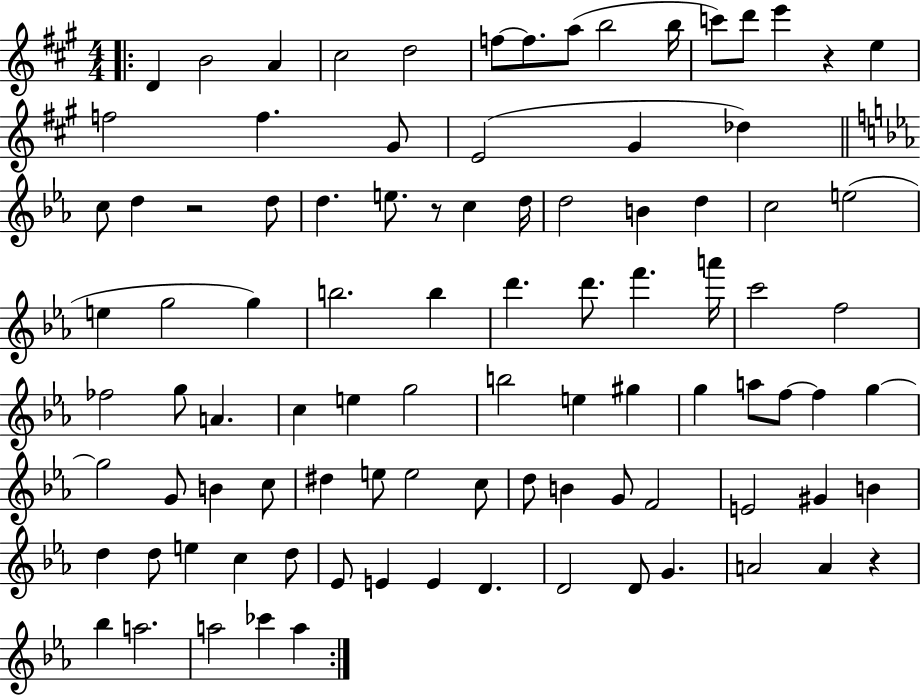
{
  \clef treble
  \numericTimeSignature
  \time 4/4
  \key a \major
  \repeat volta 2 { \bar ".|:" d'4 b'2 a'4 | cis''2 d''2 | f''8~ f''8. a''8( b''2 b''16 | c'''8) d'''8 e'''4 r4 e''4 | \break f''2 f''4. gis'8 | e'2( gis'4 des''4) | \bar "||" \break \key c \minor c''8 d''4 r2 d''8 | d''4. e''8. r8 c''4 d''16 | d''2 b'4 d''4 | c''2 e''2( | \break e''4 g''2 g''4) | b''2. b''4 | d'''4. d'''8. f'''4. a'''16 | c'''2 f''2 | \break fes''2 g''8 a'4. | c''4 e''4 g''2 | b''2 e''4 gis''4 | g''4 a''8 f''8~ f''4 g''4~ | \break g''2 g'8 b'4 c''8 | dis''4 e''8 e''2 c''8 | d''8 b'4 g'8 f'2 | e'2 gis'4 b'4 | \break d''4 d''8 e''4 c''4 d''8 | ees'8 e'4 e'4 d'4. | d'2 d'8 g'4. | a'2 a'4 r4 | \break bes''4 a''2. | a''2 ces'''4 a''4 | }
}